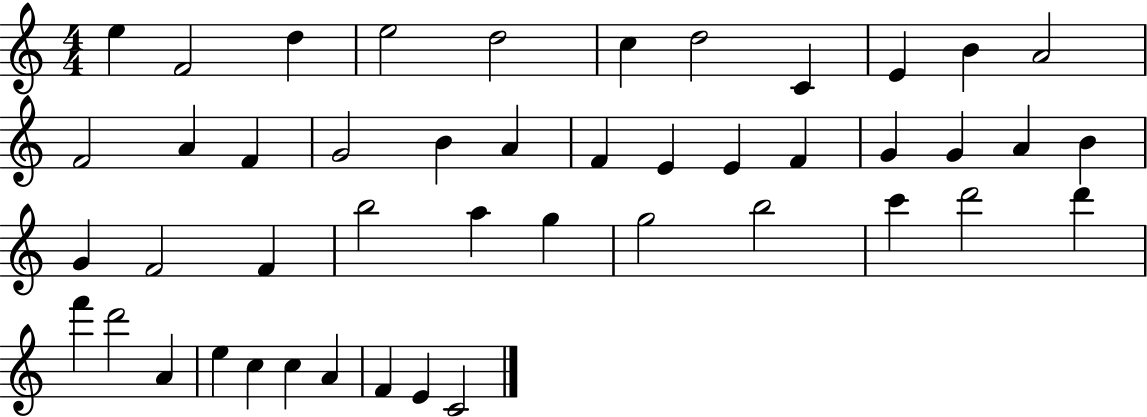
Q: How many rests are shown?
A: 0